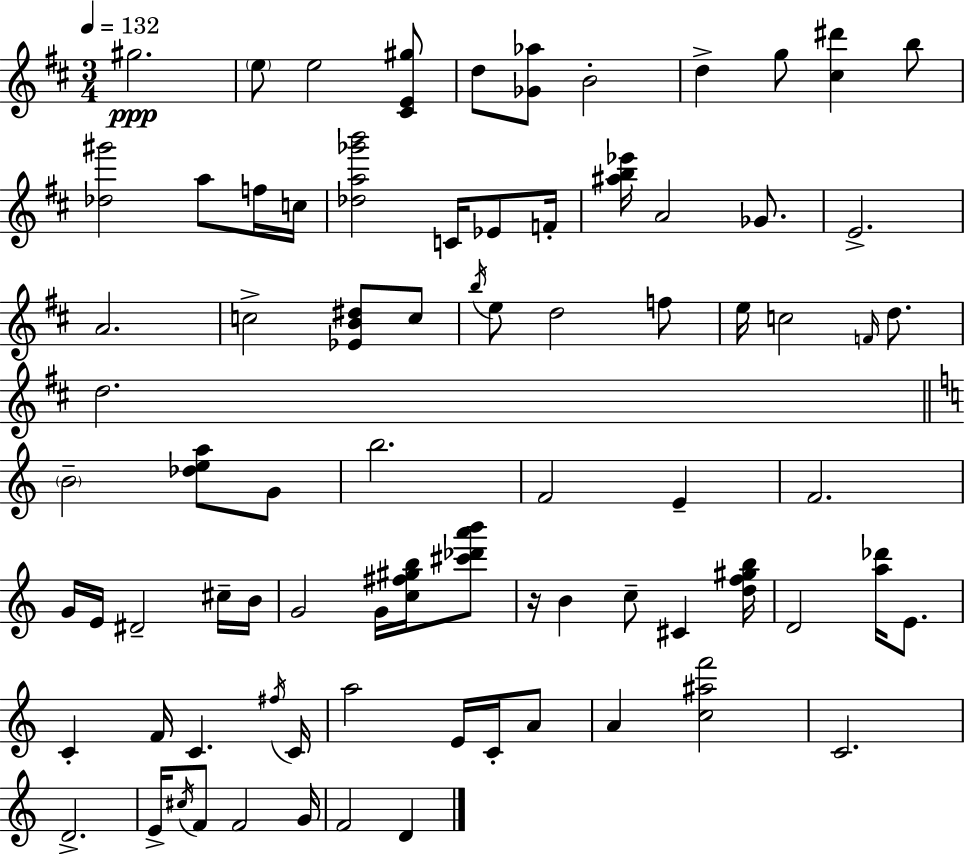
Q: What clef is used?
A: treble